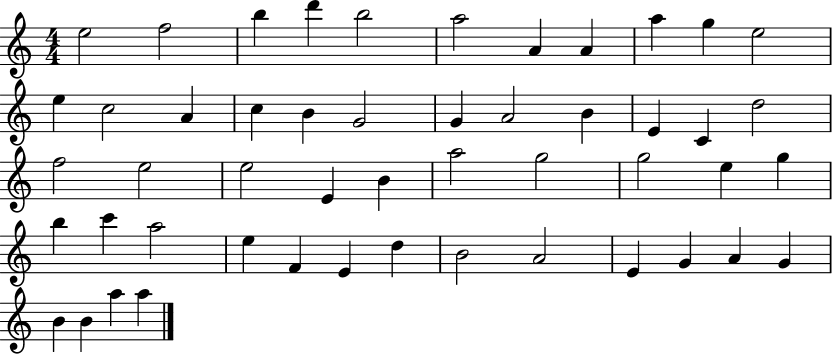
E5/h F5/h B5/q D6/q B5/h A5/h A4/q A4/q A5/q G5/q E5/h E5/q C5/h A4/q C5/q B4/q G4/h G4/q A4/h B4/q E4/q C4/q D5/h F5/h E5/h E5/h E4/q B4/q A5/h G5/h G5/h E5/q G5/q B5/q C6/q A5/h E5/q F4/q E4/q D5/q B4/h A4/h E4/q G4/q A4/q G4/q B4/q B4/q A5/q A5/q